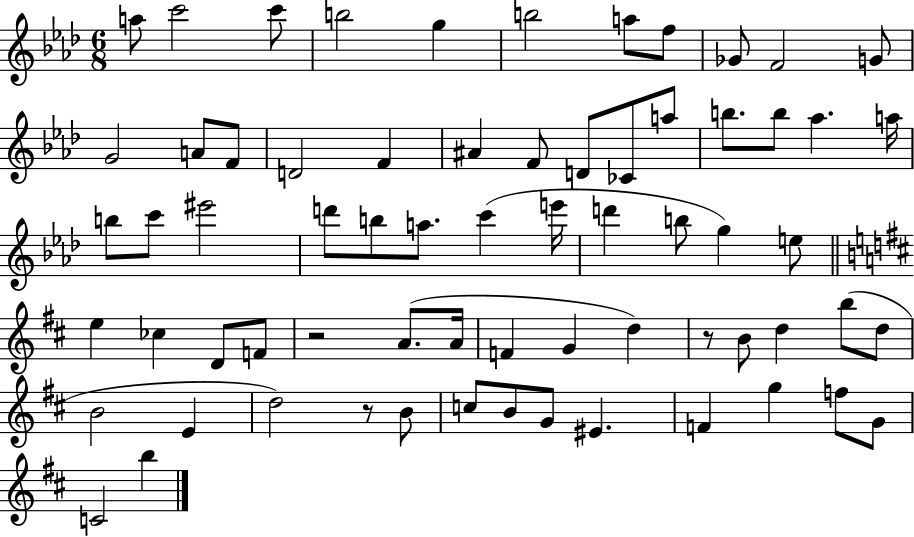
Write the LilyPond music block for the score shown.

{
  \clef treble
  \numericTimeSignature
  \time 6/8
  \key aes \major
  a''8 c'''2 c'''8 | b''2 g''4 | b''2 a''8 f''8 | ges'8 f'2 g'8 | \break g'2 a'8 f'8 | d'2 f'4 | ais'4 f'8 d'8 ces'8 a''8 | b''8. b''8 aes''4. a''16 | \break b''8 c'''8 eis'''2 | d'''8 b''8 a''8. c'''4( e'''16 | d'''4 b''8 g''4) e''8 | \bar "||" \break \key d \major e''4 ces''4 d'8 f'8 | r2 a'8.( a'16 | f'4 g'4 d''4) | r8 b'8 d''4 b''8( d''8 | \break b'2 e'4 | d''2) r8 b'8 | c''8 b'8 g'8 eis'4. | f'4 g''4 f''8 g'8 | \break c'2 b''4 | \bar "|."
}